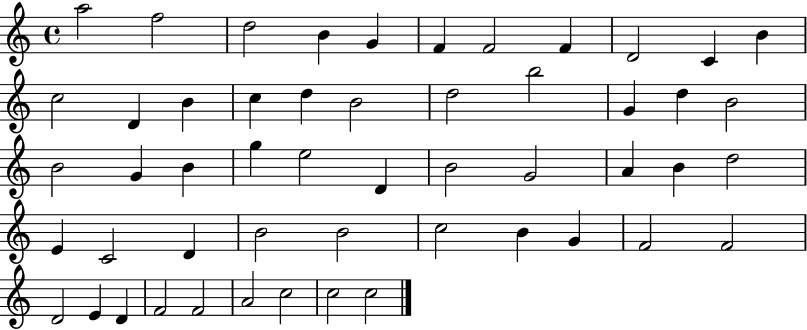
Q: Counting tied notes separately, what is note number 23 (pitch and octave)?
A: B4